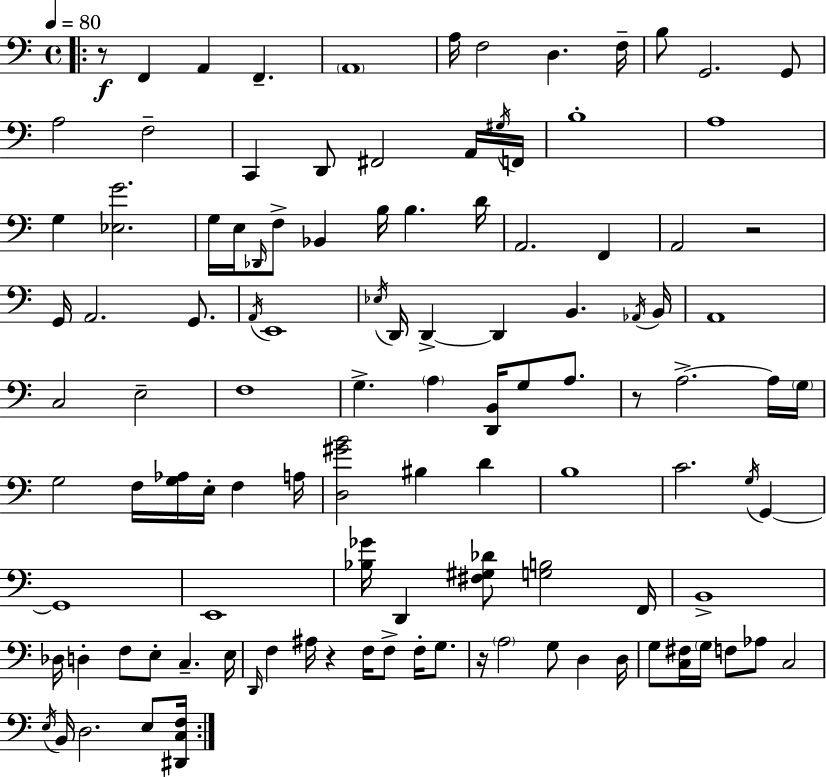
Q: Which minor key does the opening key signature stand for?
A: A minor